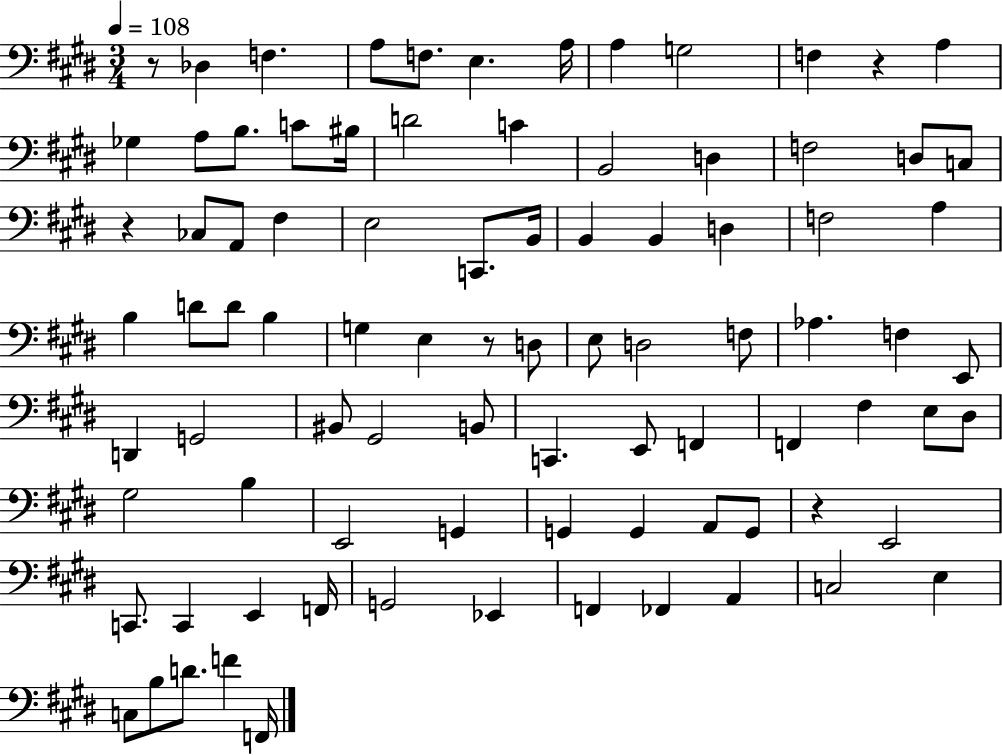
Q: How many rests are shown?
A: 5